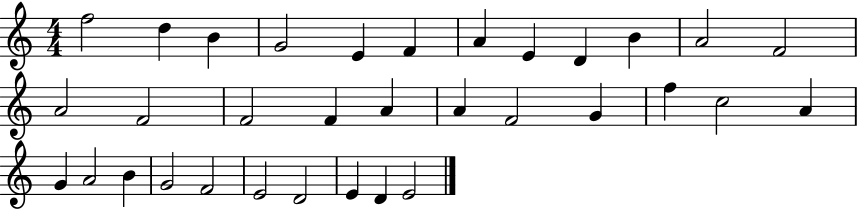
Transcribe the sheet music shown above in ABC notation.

X:1
T:
M:4/4
L:1/8
K:C
f4 d2 B2 | G4 E2 F2 | A2 E2 D2 B2 | A4 F4 |
A4 F4 | F4 F2 A2 | A2 F4 G2 | f2 c4 A2 |
G2 A4 B2 | G4 F4 | E4 D4 | E2 D2 E4 |]